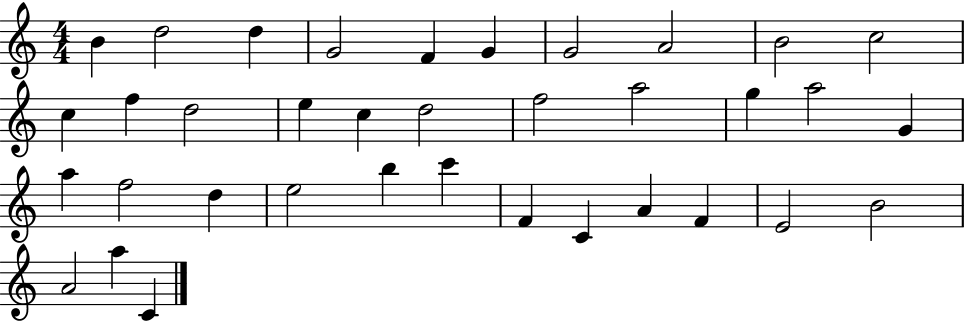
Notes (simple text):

B4/q D5/h D5/q G4/h F4/q G4/q G4/h A4/h B4/h C5/h C5/q F5/q D5/h E5/q C5/q D5/h F5/h A5/h G5/q A5/h G4/q A5/q F5/h D5/q E5/h B5/q C6/q F4/q C4/q A4/q F4/q E4/h B4/h A4/h A5/q C4/q